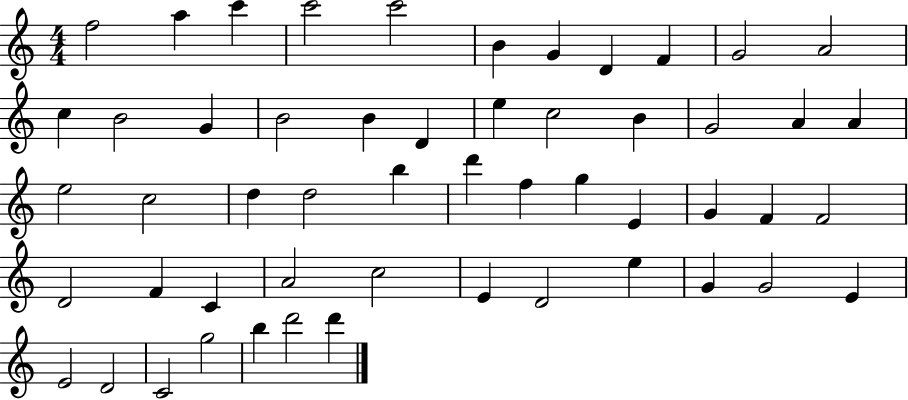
{
  \clef treble
  \numericTimeSignature
  \time 4/4
  \key c \major
  f''2 a''4 c'''4 | c'''2 c'''2 | b'4 g'4 d'4 f'4 | g'2 a'2 | \break c''4 b'2 g'4 | b'2 b'4 d'4 | e''4 c''2 b'4 | g'2 a'4 a'4 | \break e''2 c''2 | d''4 d''2 b''4 | d'''4 f''4 g''4 e'4 | g'4 f'4 f'2 | \break d'2 f'4 c'4 | a'2 c''2 | e'4 d'2 e''4 | g'4 g'2 e'4 | \break e'2 d'2 | c'2 g''2 | b''4 d'''2 d'''4 | \bar "|."
}